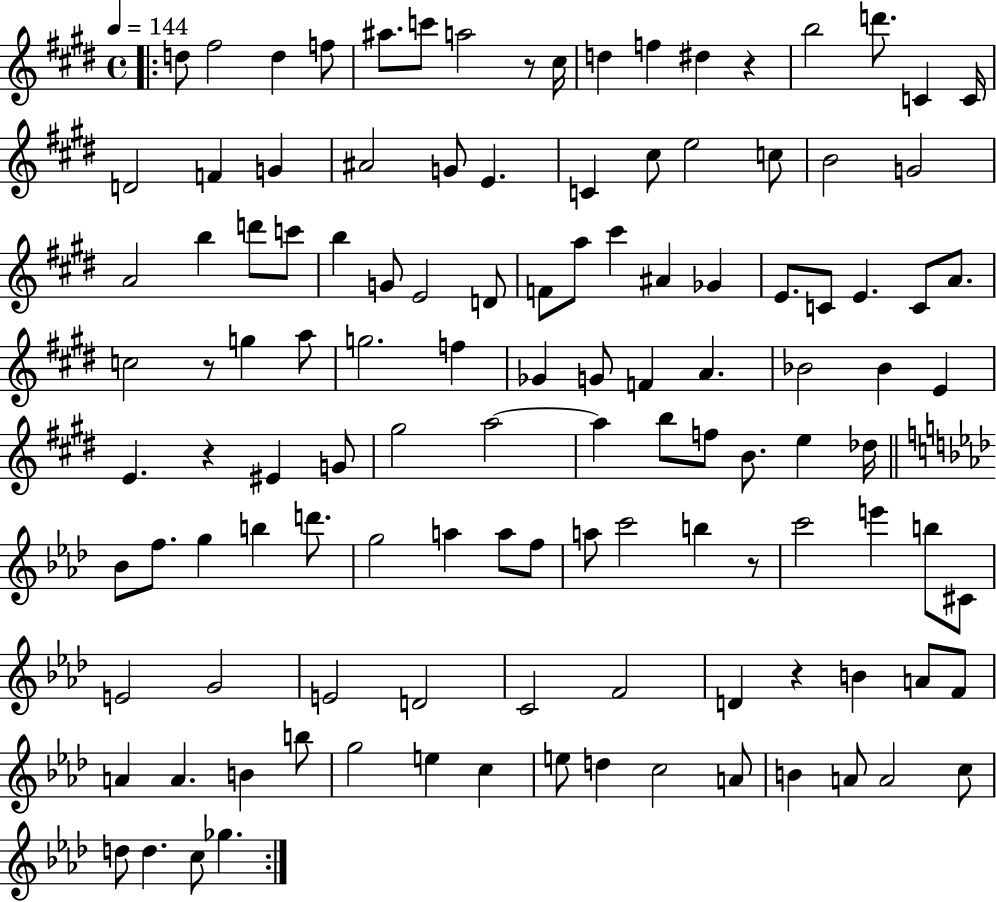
{
  \clef treble
  \time 4/4
  \defaultTimeSignature
  \key e \major
  \tempo 4 = 144
  \repeat volta 2 { \bar ".|:" d''8 fis''2 d''4 f''8 | ais''8. c'''8 a''2 r8 cis''16 | d''4 f''4 dis''4 r4 | b''2 d'''8. c'4 c'16 | \break d'2 f'4 g'4 | ais'2 g'8 e'4. | c'4 cis''8 e''2 c''8 | b'2 g'2 | \break a'2 b''4 d'''8 c'''8 | b''4 g'8 e'2 d'8 | f'8 a''8 cis'''4 ais'4 ges'4 | e'8. c'8 e'4. c'8 a'8. | \break c''2 r8 g''4 a''8 | g''2. f''4 | ges'4 g'8 f'4 a'4. | bes'2 bes'4 e'4 | \break e'4. r4 eis'4 g'8 | gis''2 a''2~ | a''4 b''8 f''8 b'8. e''4 des''16 | \bar "||" \break \key aes \major bes'8 f''8. g''4 b''4 d'''8. | g''2 a''4 a''8 f''8 | a''8 c'''2 b''4 r8 | c'''2 e'''4 b''8 cis'8 | \break e'2 g'2 | e'2 d'2 | c'2 f'2 | d'4 r4 b'4 a'8 f'8 | \break a'4 a'4. b'4 b''8 | g''2 e''4 c''4 | e''8 d''4 c''2 a'8 | b'4 a'8 a'2 c''8 | \break d''8 d''4. c''8 ges''4. | }
}